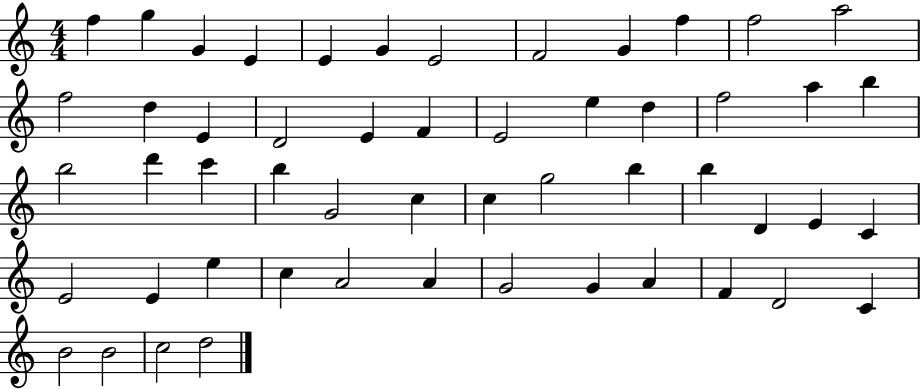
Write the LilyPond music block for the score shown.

{
  \clef treble
  \numericTimeSignature
  \time 4/4
  \key c \major
  f''4 g''4 g'4 e'4 | e'4 g'4 e'2 | f'2 g'4 f''4 | f''2 a''2 | \break f''2 d''4 e'4 | d'2 e'4 f'4 | e'2 e''4 d''4 | f''2 a''4 b''4 | \break b''2 d'''4 c'''4 | b''4 g'2 c''4 | c''4 g''2 b''4 | b''4 d'4 e'4 c'4 | \break e'2 e'4 e''4 | c''4 a'2 a'4 | g'2 g'4 a'4 | f'4 d'2 c'4 | \break b'2 b'2 | c''2 d''2 | \bar "|."
}